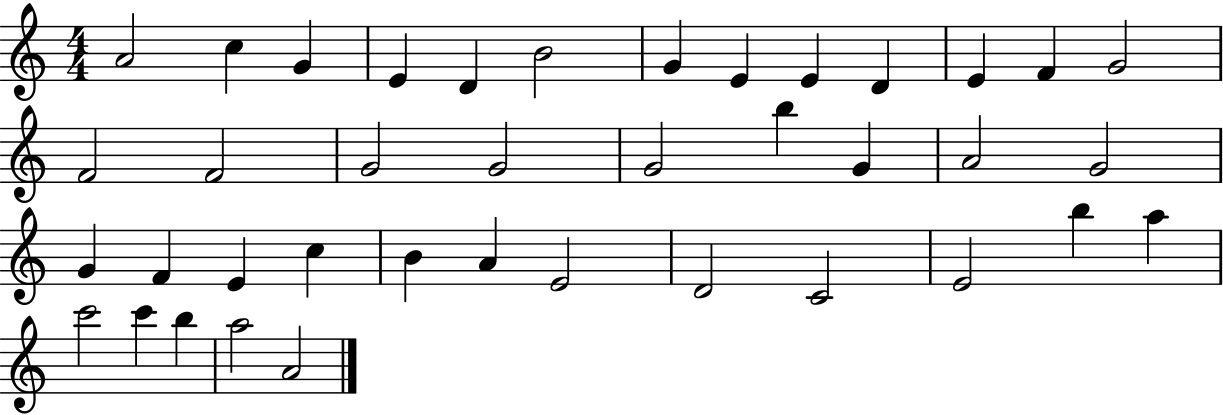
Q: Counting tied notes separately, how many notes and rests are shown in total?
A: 39